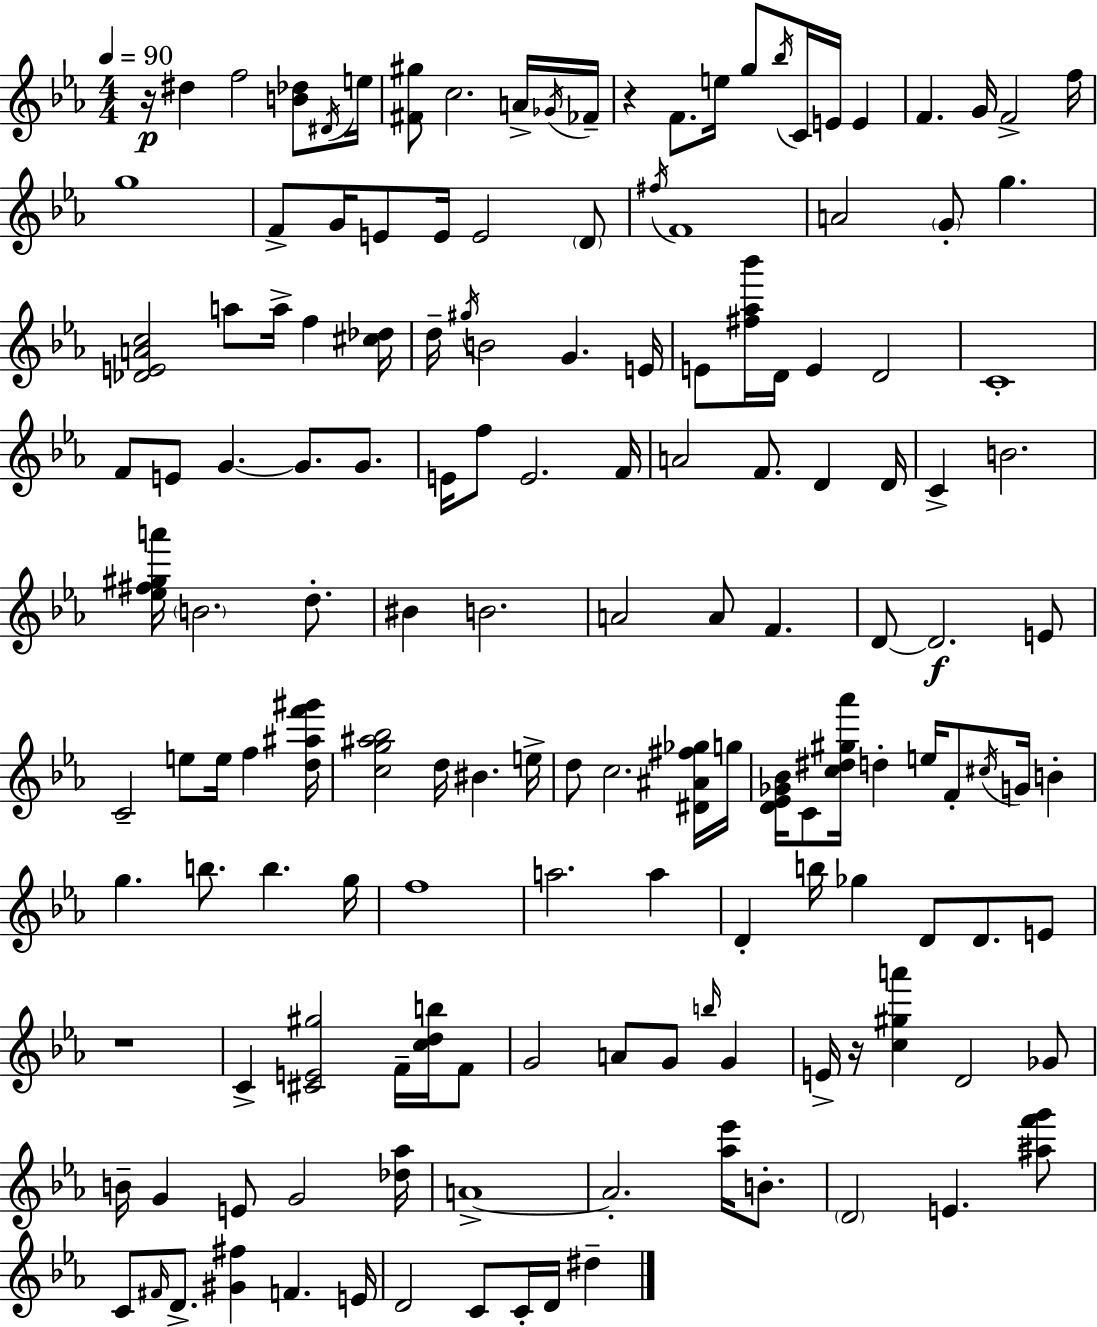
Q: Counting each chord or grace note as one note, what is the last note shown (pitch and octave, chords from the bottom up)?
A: D#5